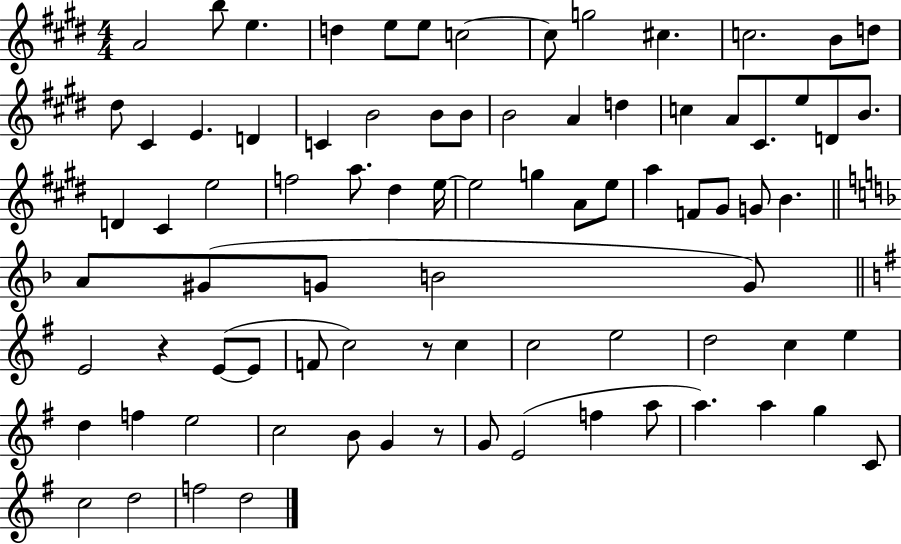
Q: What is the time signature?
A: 4/4